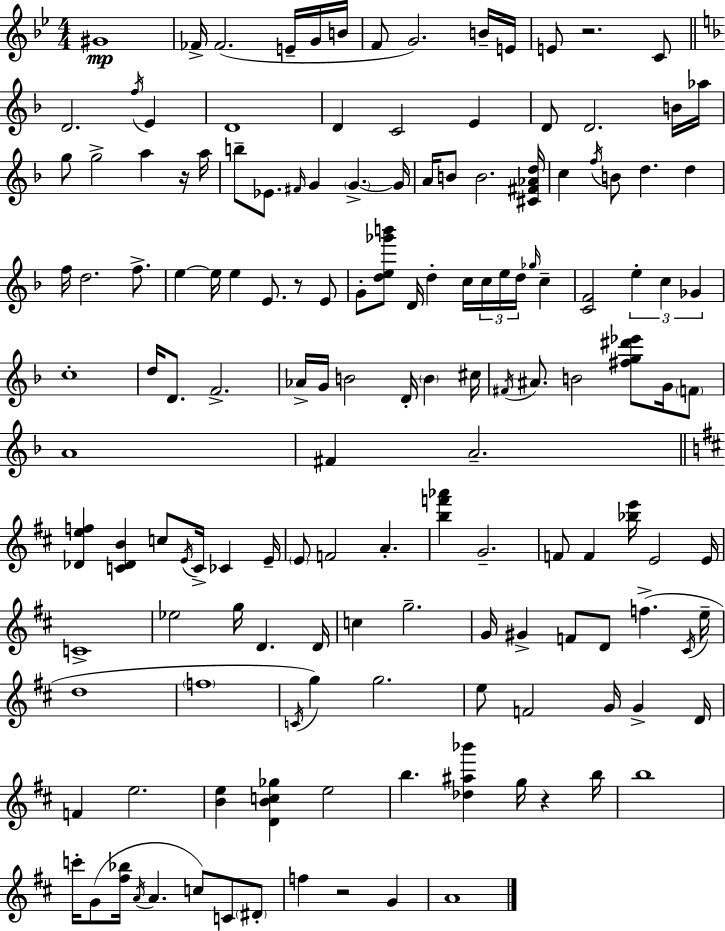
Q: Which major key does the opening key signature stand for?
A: Bb major